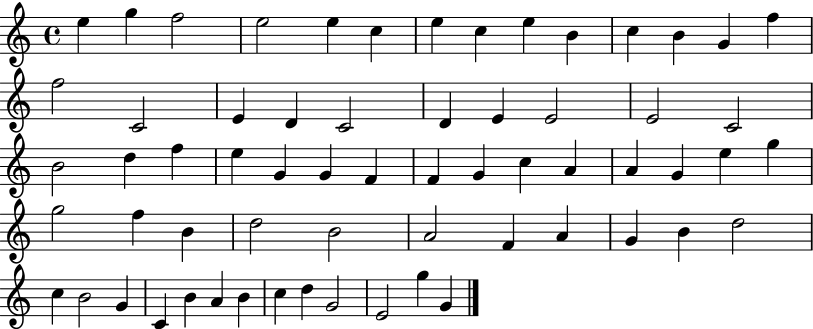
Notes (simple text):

E5/q G5/q F5/h E5/h E5/q C5/q E5/q C5/q E5/q B4/q C5/q B4/q G4/q F5/q F5/h C4/h E4/q D4/q C4/h D4/q E4/q E4/h E4/h C4/h B4/h D5/q F5/q E5/q G4/q G4/q F4/q F4/q G4/q C5/q A4/q A4/q G4/q E5/q G5/q G5/h F5/q B4/q D5/h B4/h A4/h F4/q A4/q G4/q B4/q D5/h C5/q B4/h G4/q C4/q B4/q A4/q B4/q C5/q D5/q G4/h E4/h G5/q G4/q